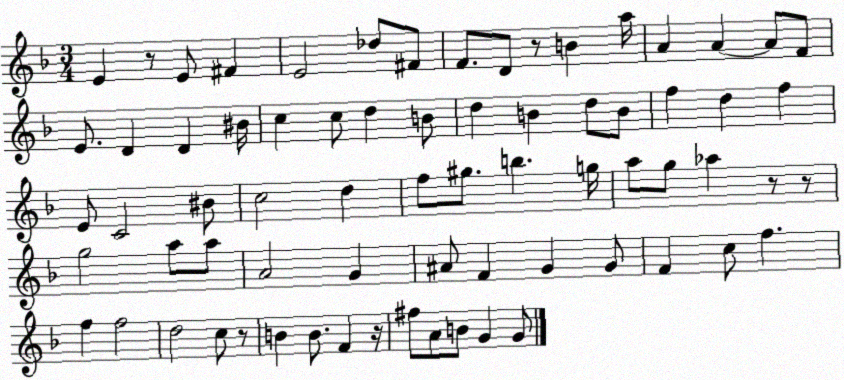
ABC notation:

X:1
T:
M:3/4
L:1/8
K:F
E2 z E ^F2 | E4 _d ^F | F3/2 D z =B2 a/2 | A2 A2- A F |
E3/2 D2 D2 ^B/2 | c2 c d2 =B | d2 =B2 d =B | f2 d2 f2 |
E C4 ^B | c4 d2 | f ^g3/2 =b3 =g/2 | a g _a2 z z |
g4 a a | A4 G2 | ^A F2 G2 G | F2 c f3 |
f2 f4 | d4 c z | =B2 =B3/2 F2 z/2 | ^f A =B G2 G |]